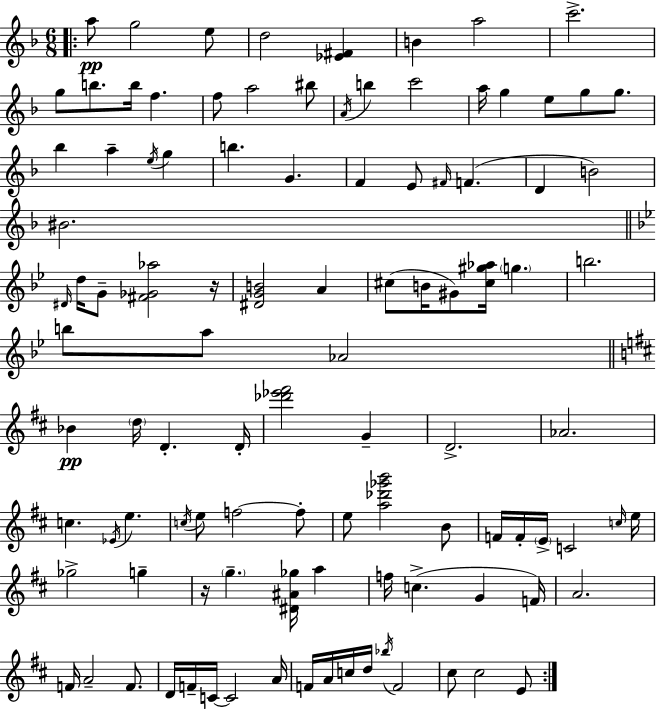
X:1
T:
M:6/8
L:1/8
K:Dm
|: !pp!a g4 e | d4 [_E^F]2 | =B2 a4 | !accent!c'6 |
g =b3/2 =b/2 f3 | f a4 ^b | {/A/2} =b2 c'4 | a/2 g2 e g g3/2 |
b2 !tenuto!a2 {/e/2} g2 | =b3 G3 | F2 E {^F/2} (=F3 | D2 =B4) |
^B6 ||
K:Bb
{^D/2} =d/2 !tenuto!G [^F_G_a]4 z/2 | [^DG=B]4 A2 | (^c =B/2 ^G) [^c^g_a]/2 =g3 | =b6 |
=b a _A4 ||
K:D
!pp!_B2 d/2 .D3 .D/2 | [_d'_e'f']4 !tenuto!G2 | !accent!D6 | _A6 |
=c3 {/_E/2} =e3 | {/=c/2} e =f4- .=f | e [a_d'_g'b']4 B | =F/2 .=F/2 !accent!E/2 =C4 {=c/2} e/2 |
!accent!_g4 !tenuto!=g2 | z/2 !tenuto!g3 [^D^A_g]/2 =a2 | =f/2 (!accent!=c3 G2 =F/2) | A6 |
=F/2 !tenuto!A4 =F3/2 | D/2 !tenuto!=F/2 =C/2- =C4 A/2 | =F/2 A/2 =c/2 d/2 {/_b/2} =F4 | c c4 E :|